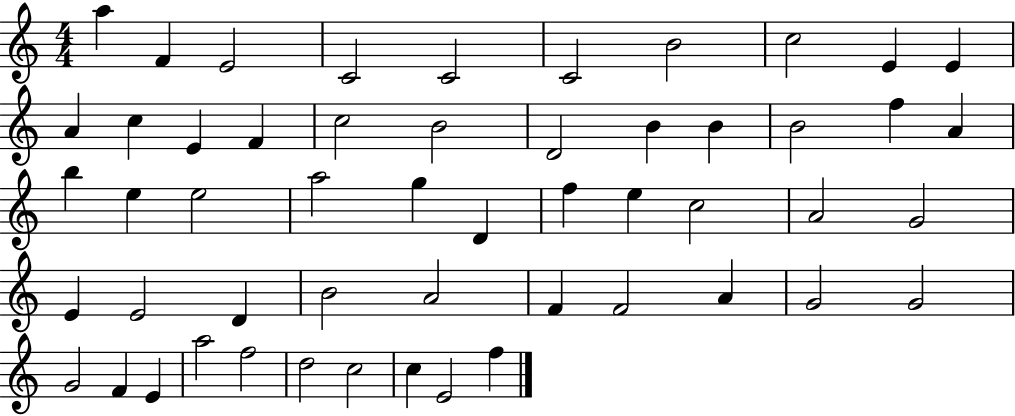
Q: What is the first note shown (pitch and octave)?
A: A5